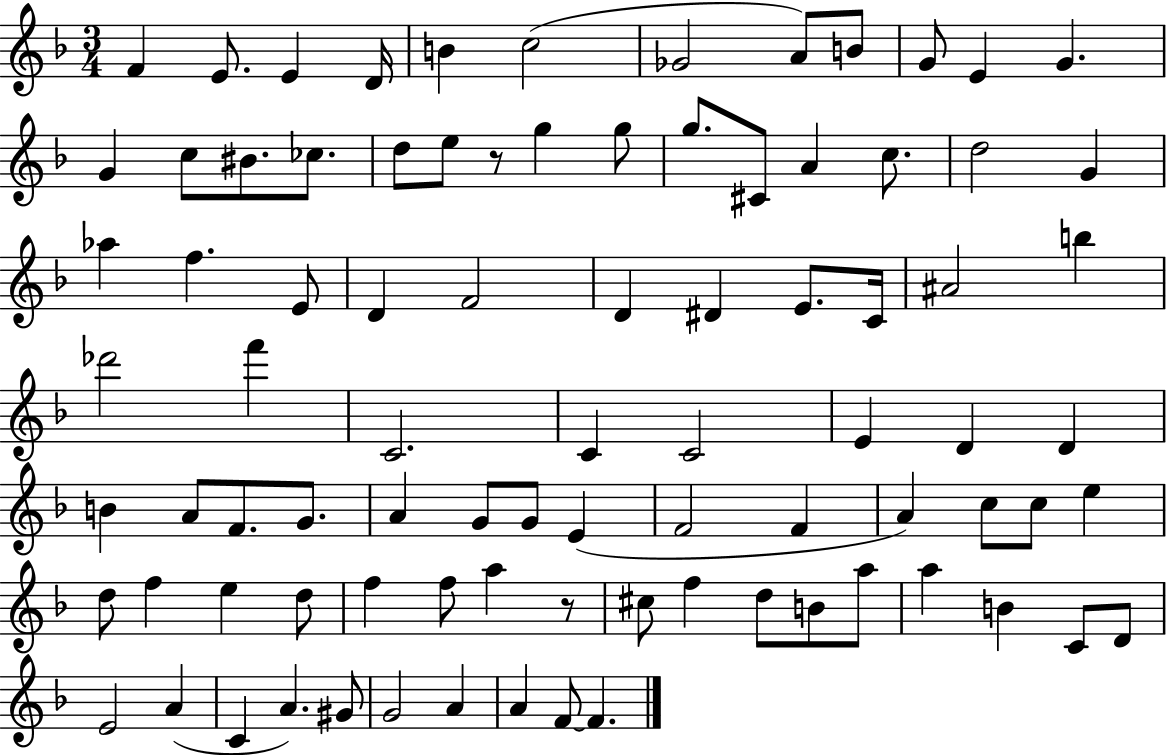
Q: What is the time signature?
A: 3/4